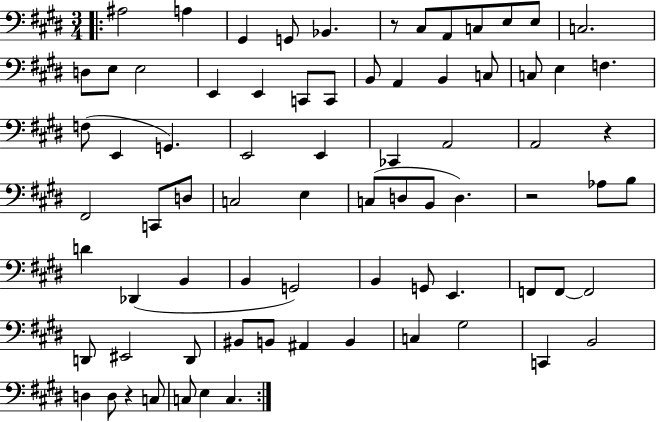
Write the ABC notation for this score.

X:1
T:
M:3/4
L:1/8
K:E clef=bass
|: ^A,4 =A,2 | G,,2 =G,, _B,,3 | z C, A,, =C, E, E, | =C,6 |
=D, E, E,4 | E,,2 E,,2 =C,, =C,, | B,, A,,2 B,,2 =C, | =C, E,2 =F,3 |
(=F, E,,2 =G,,3) | E,,4 E,,2 | _C,,2 A,,4 | A,,4 z2 |
F,,4 =C,, =D, | =C,4 E,2 | (=C, =D, B,, =D,3) | z4 _A, B, |
=D2 (_D,,2 B,,2 | B,,2 =G,,4) | B,,2 =G,, E,,3 | =F,, =F,,- =F,,4 |
=D,, ^E,,4 =D,, | ^B,, =B,, ^A,,2 =B,,2 | =C,2 G,4 | =C,,2 B,,4 |
=D,2 =D, z2 =C, | =C, E,2 =C,3 :|